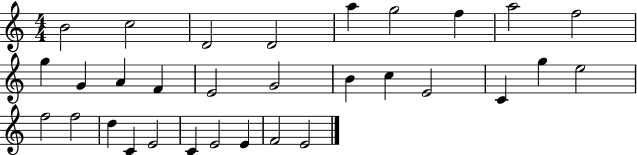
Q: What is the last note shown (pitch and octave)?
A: E4